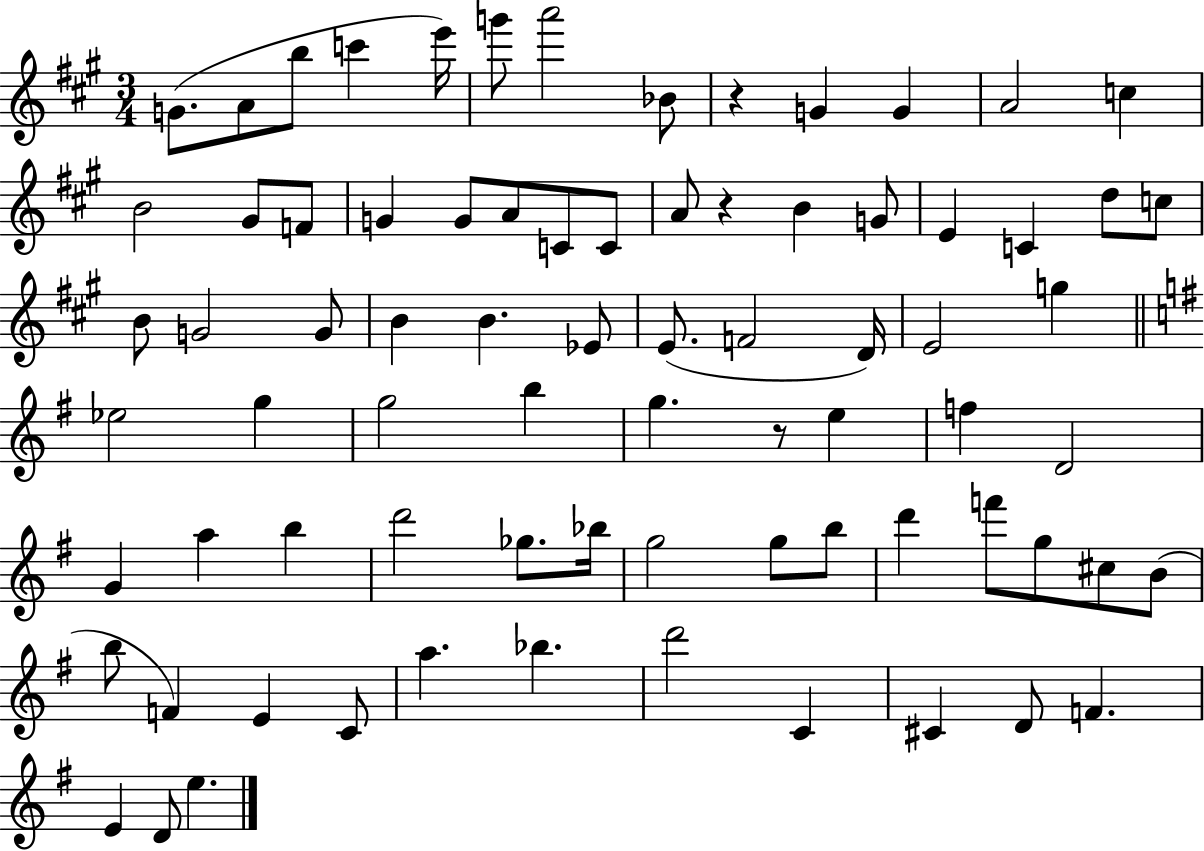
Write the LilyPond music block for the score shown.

{
  \clef treble
  \numericTimeSignature
  \time 3/4
  \key a \major
  g'8.( a'8 b''8 c'''4 e'''16) | g'''8 a'''2 bes'8 | r4 g'4 g'4 | a'2 c''4 | \break b'2 gis'8 f'8 | g'4 g'8 a'8 c'8 c'8 | a'8 r4 b'4 g'8 | e'4 c'4 d''8 c''8 | \break b'8 g'2 g'8 | b'4 b'4. ees'8 | e'8.( f'2 d'16) | e'2 g''4 | \break \bar "||" \break \key g \major ees''2 g''4 | g''2 b''4 | g''4. r8 e''4 | f''4 d'2 | \break g'4 a''4 b''4 | d'''2 ges''8. bes''16 | g''2 g''8 b''8 | d'''4 f'''8 g''8 cis''8 b'8( | \break b''8 f'4) e'4 c'8 | a''4. bes''4. | d'''2 c'4 | cis'4 d'8 f'4. | \break e'4 d'8 e''4. | \bar "|."
}